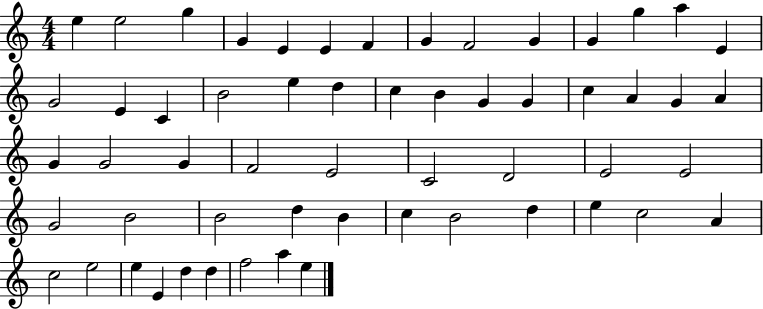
{
  \clef treble
  \numericTimeSignature
  \time 4/4
  \key c \major
  e''4 e''2 g''4 | g'4 e'4 e'4 f'4 | g'4 f'2 g'4 | g'4 g''4 a''4 e'4 | \break g'2 e'4 c'4 | b'2 e''4 d''4 | c''4 b'4 g'4 g'4 | c''4 a'4 g'4 a'4 | \break g'4 g'2 g'4 | f'2 e'2 | c'2 d'2 | e'2 e'2 | \break g'2 b'2 | b'2 d''4 b'4 | c''4 b'2 d''4 | e''4 c''2 a'4 | \break c''2 e''2 | e''4 e'4 d''4 d''4 | f''2 a''4 e''4 | \bar "|."
}